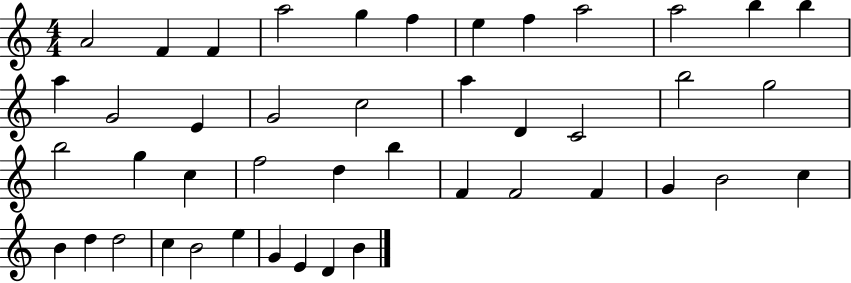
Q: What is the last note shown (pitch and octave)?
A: B4